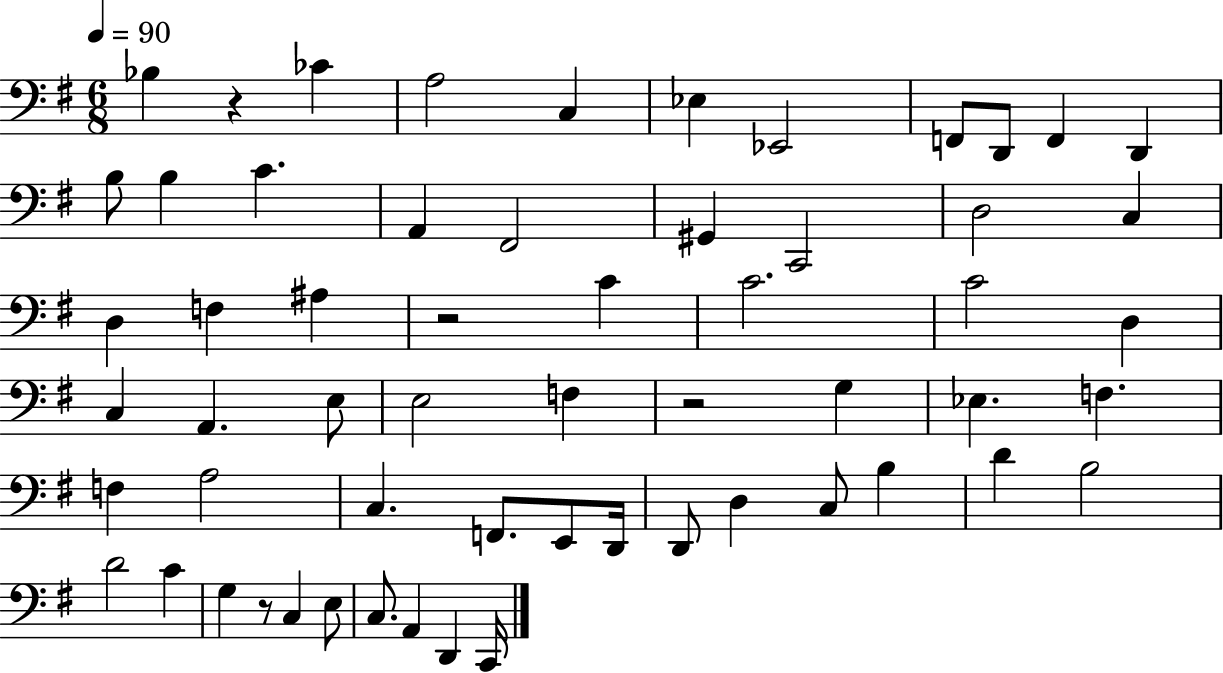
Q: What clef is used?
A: bass